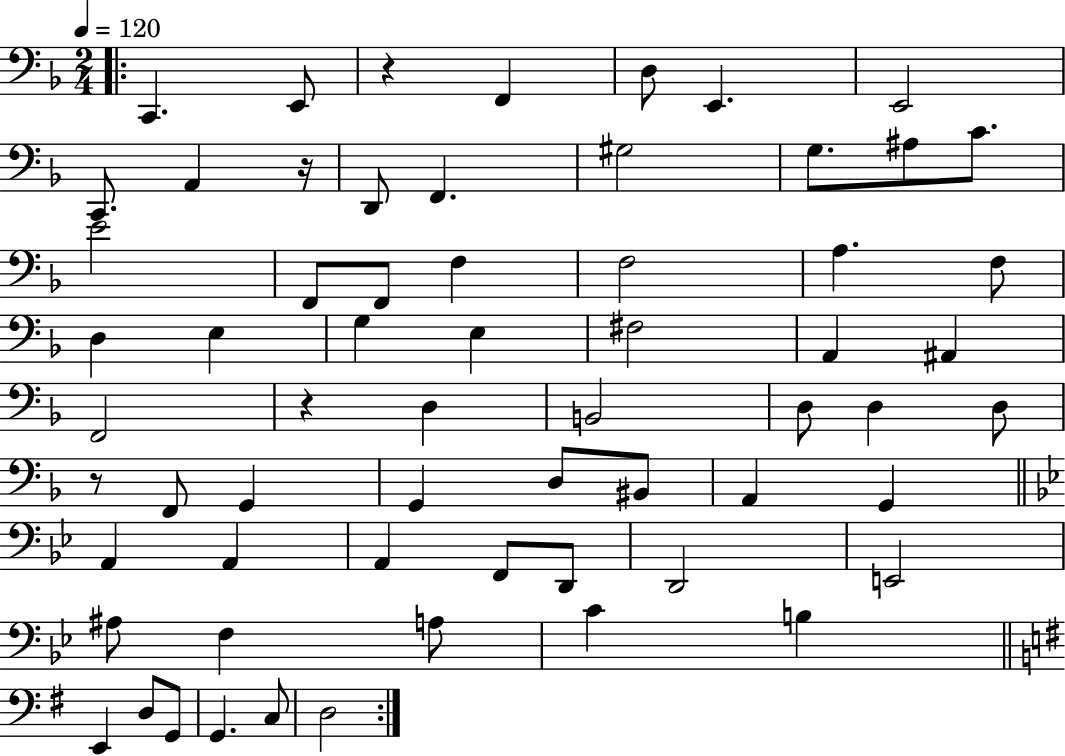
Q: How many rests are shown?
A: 4